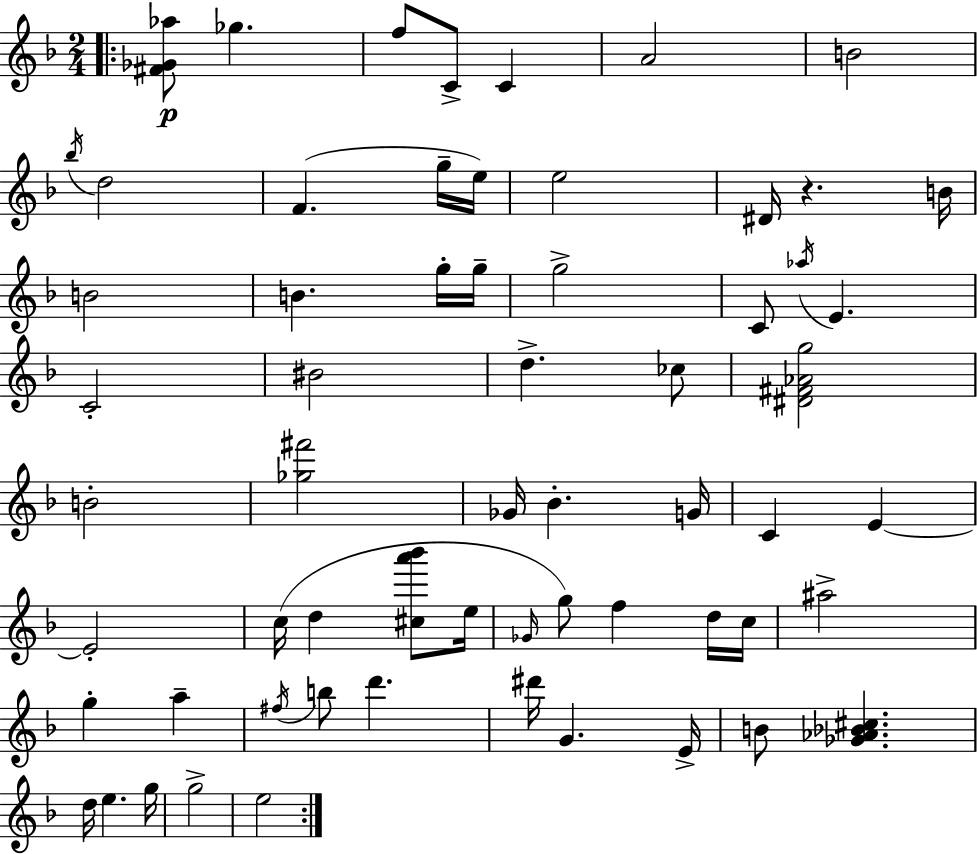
[F#4,Gb4,Ab5]/e Gb5/q. F5/e C4/e C4/q A4/h B4/h {Bb5/s} D5/h F4/q. G5/s E5/s E5/h D#4/s R/q. B4/s B4/h B4/q. G5/s G5/s G5/h C4/e {Ab5/s} E4/q. C4/h B#4/h D5/q. Cb5/e [D#4,F#4,Ab4,G5]/h B4/h [Gb5,F#6]/h Gb4/s Bb4/q. G4/s C4/q E4/q E4/h C5/s D5/q [C#5,A6,Bb6]/e E5/s {Gb4/s} G5/e F5/q D5/s C5/s A#5/h G5/q A5/q {F#5/s} B5/e D6/q. D#6/s G4/q. E4/s B4/e [Gb4,Ab4,Bb4,C#5]/q. D5/s E5/q. G5/s G5/h E5/h